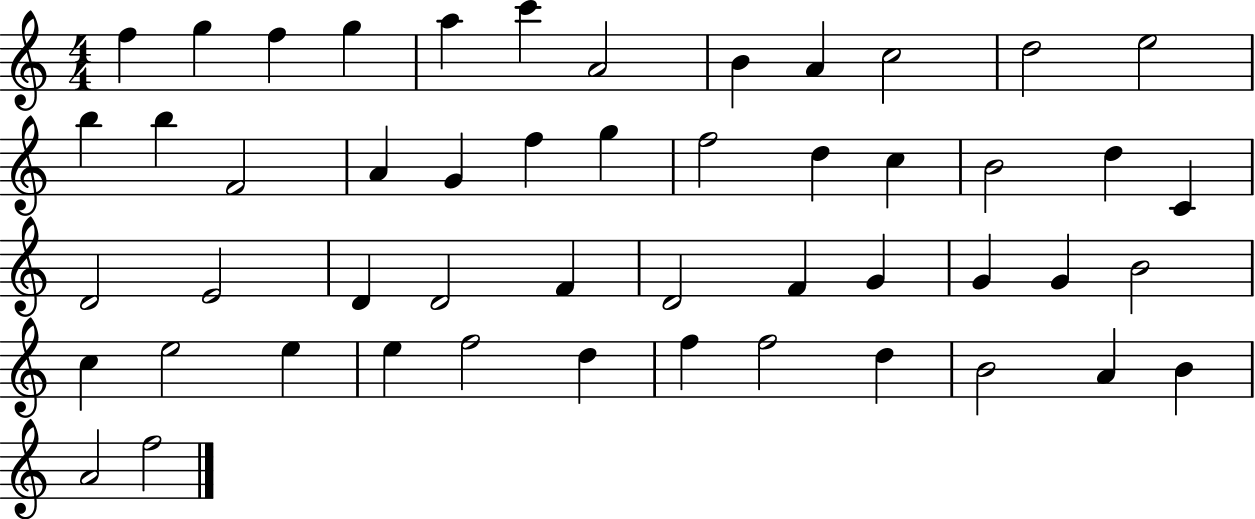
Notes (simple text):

F5/q G5/q F5/q G5/q A5/q C6/q A4/h B4/q A4/q C5/h D5/h E5/h B5/q B5/q F4/h A4/q G4/q F5/q G5/q F5/h D5/q C5/q B4/h D5/q C4/q D4/h E4/h D4/q D4/h F4/q D4/h F4/q G4/q G4/q G4/q B4/h C5/q E5/h E5/q E5/q F5/h D5/q F5/q F5/h D5/q B4/h A4/q B4/q A4/h F5/h